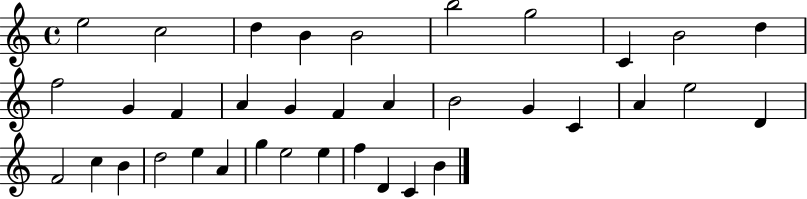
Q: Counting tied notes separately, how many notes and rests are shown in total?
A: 36